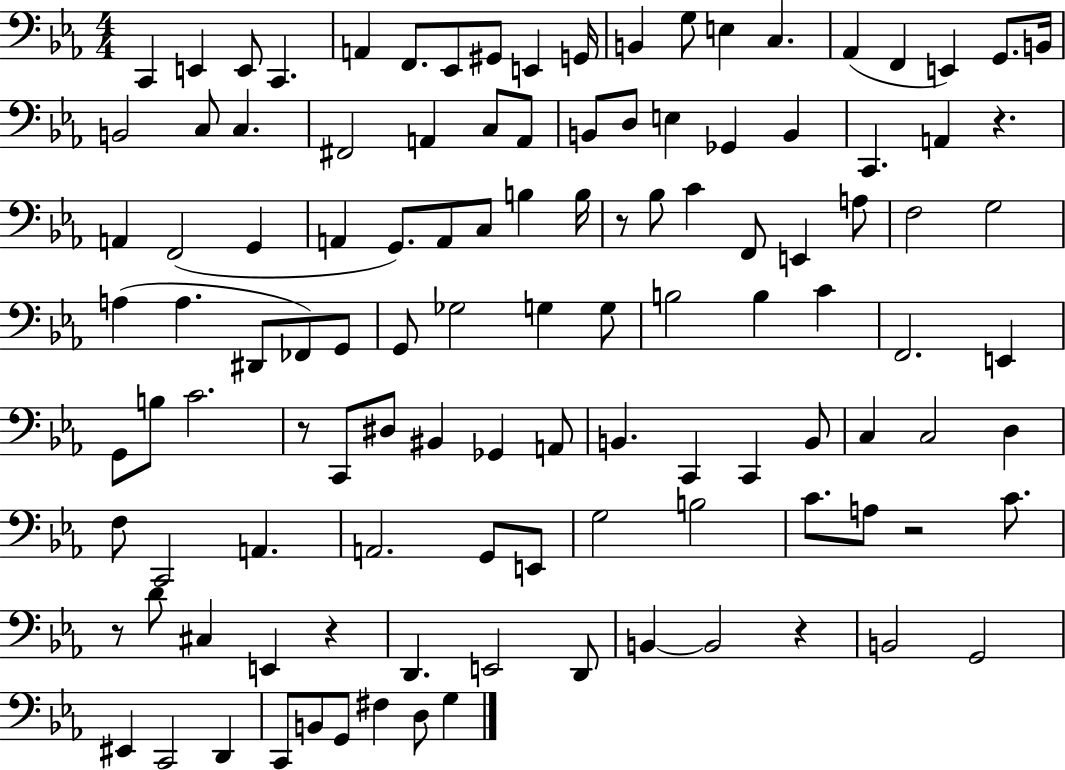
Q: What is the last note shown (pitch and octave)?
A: G3